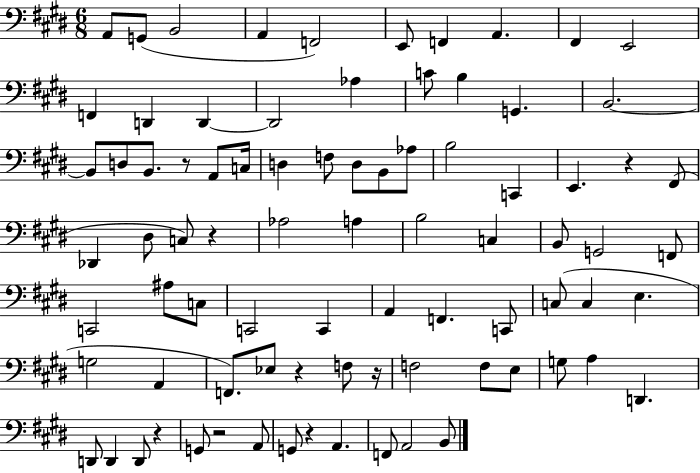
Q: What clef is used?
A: bass